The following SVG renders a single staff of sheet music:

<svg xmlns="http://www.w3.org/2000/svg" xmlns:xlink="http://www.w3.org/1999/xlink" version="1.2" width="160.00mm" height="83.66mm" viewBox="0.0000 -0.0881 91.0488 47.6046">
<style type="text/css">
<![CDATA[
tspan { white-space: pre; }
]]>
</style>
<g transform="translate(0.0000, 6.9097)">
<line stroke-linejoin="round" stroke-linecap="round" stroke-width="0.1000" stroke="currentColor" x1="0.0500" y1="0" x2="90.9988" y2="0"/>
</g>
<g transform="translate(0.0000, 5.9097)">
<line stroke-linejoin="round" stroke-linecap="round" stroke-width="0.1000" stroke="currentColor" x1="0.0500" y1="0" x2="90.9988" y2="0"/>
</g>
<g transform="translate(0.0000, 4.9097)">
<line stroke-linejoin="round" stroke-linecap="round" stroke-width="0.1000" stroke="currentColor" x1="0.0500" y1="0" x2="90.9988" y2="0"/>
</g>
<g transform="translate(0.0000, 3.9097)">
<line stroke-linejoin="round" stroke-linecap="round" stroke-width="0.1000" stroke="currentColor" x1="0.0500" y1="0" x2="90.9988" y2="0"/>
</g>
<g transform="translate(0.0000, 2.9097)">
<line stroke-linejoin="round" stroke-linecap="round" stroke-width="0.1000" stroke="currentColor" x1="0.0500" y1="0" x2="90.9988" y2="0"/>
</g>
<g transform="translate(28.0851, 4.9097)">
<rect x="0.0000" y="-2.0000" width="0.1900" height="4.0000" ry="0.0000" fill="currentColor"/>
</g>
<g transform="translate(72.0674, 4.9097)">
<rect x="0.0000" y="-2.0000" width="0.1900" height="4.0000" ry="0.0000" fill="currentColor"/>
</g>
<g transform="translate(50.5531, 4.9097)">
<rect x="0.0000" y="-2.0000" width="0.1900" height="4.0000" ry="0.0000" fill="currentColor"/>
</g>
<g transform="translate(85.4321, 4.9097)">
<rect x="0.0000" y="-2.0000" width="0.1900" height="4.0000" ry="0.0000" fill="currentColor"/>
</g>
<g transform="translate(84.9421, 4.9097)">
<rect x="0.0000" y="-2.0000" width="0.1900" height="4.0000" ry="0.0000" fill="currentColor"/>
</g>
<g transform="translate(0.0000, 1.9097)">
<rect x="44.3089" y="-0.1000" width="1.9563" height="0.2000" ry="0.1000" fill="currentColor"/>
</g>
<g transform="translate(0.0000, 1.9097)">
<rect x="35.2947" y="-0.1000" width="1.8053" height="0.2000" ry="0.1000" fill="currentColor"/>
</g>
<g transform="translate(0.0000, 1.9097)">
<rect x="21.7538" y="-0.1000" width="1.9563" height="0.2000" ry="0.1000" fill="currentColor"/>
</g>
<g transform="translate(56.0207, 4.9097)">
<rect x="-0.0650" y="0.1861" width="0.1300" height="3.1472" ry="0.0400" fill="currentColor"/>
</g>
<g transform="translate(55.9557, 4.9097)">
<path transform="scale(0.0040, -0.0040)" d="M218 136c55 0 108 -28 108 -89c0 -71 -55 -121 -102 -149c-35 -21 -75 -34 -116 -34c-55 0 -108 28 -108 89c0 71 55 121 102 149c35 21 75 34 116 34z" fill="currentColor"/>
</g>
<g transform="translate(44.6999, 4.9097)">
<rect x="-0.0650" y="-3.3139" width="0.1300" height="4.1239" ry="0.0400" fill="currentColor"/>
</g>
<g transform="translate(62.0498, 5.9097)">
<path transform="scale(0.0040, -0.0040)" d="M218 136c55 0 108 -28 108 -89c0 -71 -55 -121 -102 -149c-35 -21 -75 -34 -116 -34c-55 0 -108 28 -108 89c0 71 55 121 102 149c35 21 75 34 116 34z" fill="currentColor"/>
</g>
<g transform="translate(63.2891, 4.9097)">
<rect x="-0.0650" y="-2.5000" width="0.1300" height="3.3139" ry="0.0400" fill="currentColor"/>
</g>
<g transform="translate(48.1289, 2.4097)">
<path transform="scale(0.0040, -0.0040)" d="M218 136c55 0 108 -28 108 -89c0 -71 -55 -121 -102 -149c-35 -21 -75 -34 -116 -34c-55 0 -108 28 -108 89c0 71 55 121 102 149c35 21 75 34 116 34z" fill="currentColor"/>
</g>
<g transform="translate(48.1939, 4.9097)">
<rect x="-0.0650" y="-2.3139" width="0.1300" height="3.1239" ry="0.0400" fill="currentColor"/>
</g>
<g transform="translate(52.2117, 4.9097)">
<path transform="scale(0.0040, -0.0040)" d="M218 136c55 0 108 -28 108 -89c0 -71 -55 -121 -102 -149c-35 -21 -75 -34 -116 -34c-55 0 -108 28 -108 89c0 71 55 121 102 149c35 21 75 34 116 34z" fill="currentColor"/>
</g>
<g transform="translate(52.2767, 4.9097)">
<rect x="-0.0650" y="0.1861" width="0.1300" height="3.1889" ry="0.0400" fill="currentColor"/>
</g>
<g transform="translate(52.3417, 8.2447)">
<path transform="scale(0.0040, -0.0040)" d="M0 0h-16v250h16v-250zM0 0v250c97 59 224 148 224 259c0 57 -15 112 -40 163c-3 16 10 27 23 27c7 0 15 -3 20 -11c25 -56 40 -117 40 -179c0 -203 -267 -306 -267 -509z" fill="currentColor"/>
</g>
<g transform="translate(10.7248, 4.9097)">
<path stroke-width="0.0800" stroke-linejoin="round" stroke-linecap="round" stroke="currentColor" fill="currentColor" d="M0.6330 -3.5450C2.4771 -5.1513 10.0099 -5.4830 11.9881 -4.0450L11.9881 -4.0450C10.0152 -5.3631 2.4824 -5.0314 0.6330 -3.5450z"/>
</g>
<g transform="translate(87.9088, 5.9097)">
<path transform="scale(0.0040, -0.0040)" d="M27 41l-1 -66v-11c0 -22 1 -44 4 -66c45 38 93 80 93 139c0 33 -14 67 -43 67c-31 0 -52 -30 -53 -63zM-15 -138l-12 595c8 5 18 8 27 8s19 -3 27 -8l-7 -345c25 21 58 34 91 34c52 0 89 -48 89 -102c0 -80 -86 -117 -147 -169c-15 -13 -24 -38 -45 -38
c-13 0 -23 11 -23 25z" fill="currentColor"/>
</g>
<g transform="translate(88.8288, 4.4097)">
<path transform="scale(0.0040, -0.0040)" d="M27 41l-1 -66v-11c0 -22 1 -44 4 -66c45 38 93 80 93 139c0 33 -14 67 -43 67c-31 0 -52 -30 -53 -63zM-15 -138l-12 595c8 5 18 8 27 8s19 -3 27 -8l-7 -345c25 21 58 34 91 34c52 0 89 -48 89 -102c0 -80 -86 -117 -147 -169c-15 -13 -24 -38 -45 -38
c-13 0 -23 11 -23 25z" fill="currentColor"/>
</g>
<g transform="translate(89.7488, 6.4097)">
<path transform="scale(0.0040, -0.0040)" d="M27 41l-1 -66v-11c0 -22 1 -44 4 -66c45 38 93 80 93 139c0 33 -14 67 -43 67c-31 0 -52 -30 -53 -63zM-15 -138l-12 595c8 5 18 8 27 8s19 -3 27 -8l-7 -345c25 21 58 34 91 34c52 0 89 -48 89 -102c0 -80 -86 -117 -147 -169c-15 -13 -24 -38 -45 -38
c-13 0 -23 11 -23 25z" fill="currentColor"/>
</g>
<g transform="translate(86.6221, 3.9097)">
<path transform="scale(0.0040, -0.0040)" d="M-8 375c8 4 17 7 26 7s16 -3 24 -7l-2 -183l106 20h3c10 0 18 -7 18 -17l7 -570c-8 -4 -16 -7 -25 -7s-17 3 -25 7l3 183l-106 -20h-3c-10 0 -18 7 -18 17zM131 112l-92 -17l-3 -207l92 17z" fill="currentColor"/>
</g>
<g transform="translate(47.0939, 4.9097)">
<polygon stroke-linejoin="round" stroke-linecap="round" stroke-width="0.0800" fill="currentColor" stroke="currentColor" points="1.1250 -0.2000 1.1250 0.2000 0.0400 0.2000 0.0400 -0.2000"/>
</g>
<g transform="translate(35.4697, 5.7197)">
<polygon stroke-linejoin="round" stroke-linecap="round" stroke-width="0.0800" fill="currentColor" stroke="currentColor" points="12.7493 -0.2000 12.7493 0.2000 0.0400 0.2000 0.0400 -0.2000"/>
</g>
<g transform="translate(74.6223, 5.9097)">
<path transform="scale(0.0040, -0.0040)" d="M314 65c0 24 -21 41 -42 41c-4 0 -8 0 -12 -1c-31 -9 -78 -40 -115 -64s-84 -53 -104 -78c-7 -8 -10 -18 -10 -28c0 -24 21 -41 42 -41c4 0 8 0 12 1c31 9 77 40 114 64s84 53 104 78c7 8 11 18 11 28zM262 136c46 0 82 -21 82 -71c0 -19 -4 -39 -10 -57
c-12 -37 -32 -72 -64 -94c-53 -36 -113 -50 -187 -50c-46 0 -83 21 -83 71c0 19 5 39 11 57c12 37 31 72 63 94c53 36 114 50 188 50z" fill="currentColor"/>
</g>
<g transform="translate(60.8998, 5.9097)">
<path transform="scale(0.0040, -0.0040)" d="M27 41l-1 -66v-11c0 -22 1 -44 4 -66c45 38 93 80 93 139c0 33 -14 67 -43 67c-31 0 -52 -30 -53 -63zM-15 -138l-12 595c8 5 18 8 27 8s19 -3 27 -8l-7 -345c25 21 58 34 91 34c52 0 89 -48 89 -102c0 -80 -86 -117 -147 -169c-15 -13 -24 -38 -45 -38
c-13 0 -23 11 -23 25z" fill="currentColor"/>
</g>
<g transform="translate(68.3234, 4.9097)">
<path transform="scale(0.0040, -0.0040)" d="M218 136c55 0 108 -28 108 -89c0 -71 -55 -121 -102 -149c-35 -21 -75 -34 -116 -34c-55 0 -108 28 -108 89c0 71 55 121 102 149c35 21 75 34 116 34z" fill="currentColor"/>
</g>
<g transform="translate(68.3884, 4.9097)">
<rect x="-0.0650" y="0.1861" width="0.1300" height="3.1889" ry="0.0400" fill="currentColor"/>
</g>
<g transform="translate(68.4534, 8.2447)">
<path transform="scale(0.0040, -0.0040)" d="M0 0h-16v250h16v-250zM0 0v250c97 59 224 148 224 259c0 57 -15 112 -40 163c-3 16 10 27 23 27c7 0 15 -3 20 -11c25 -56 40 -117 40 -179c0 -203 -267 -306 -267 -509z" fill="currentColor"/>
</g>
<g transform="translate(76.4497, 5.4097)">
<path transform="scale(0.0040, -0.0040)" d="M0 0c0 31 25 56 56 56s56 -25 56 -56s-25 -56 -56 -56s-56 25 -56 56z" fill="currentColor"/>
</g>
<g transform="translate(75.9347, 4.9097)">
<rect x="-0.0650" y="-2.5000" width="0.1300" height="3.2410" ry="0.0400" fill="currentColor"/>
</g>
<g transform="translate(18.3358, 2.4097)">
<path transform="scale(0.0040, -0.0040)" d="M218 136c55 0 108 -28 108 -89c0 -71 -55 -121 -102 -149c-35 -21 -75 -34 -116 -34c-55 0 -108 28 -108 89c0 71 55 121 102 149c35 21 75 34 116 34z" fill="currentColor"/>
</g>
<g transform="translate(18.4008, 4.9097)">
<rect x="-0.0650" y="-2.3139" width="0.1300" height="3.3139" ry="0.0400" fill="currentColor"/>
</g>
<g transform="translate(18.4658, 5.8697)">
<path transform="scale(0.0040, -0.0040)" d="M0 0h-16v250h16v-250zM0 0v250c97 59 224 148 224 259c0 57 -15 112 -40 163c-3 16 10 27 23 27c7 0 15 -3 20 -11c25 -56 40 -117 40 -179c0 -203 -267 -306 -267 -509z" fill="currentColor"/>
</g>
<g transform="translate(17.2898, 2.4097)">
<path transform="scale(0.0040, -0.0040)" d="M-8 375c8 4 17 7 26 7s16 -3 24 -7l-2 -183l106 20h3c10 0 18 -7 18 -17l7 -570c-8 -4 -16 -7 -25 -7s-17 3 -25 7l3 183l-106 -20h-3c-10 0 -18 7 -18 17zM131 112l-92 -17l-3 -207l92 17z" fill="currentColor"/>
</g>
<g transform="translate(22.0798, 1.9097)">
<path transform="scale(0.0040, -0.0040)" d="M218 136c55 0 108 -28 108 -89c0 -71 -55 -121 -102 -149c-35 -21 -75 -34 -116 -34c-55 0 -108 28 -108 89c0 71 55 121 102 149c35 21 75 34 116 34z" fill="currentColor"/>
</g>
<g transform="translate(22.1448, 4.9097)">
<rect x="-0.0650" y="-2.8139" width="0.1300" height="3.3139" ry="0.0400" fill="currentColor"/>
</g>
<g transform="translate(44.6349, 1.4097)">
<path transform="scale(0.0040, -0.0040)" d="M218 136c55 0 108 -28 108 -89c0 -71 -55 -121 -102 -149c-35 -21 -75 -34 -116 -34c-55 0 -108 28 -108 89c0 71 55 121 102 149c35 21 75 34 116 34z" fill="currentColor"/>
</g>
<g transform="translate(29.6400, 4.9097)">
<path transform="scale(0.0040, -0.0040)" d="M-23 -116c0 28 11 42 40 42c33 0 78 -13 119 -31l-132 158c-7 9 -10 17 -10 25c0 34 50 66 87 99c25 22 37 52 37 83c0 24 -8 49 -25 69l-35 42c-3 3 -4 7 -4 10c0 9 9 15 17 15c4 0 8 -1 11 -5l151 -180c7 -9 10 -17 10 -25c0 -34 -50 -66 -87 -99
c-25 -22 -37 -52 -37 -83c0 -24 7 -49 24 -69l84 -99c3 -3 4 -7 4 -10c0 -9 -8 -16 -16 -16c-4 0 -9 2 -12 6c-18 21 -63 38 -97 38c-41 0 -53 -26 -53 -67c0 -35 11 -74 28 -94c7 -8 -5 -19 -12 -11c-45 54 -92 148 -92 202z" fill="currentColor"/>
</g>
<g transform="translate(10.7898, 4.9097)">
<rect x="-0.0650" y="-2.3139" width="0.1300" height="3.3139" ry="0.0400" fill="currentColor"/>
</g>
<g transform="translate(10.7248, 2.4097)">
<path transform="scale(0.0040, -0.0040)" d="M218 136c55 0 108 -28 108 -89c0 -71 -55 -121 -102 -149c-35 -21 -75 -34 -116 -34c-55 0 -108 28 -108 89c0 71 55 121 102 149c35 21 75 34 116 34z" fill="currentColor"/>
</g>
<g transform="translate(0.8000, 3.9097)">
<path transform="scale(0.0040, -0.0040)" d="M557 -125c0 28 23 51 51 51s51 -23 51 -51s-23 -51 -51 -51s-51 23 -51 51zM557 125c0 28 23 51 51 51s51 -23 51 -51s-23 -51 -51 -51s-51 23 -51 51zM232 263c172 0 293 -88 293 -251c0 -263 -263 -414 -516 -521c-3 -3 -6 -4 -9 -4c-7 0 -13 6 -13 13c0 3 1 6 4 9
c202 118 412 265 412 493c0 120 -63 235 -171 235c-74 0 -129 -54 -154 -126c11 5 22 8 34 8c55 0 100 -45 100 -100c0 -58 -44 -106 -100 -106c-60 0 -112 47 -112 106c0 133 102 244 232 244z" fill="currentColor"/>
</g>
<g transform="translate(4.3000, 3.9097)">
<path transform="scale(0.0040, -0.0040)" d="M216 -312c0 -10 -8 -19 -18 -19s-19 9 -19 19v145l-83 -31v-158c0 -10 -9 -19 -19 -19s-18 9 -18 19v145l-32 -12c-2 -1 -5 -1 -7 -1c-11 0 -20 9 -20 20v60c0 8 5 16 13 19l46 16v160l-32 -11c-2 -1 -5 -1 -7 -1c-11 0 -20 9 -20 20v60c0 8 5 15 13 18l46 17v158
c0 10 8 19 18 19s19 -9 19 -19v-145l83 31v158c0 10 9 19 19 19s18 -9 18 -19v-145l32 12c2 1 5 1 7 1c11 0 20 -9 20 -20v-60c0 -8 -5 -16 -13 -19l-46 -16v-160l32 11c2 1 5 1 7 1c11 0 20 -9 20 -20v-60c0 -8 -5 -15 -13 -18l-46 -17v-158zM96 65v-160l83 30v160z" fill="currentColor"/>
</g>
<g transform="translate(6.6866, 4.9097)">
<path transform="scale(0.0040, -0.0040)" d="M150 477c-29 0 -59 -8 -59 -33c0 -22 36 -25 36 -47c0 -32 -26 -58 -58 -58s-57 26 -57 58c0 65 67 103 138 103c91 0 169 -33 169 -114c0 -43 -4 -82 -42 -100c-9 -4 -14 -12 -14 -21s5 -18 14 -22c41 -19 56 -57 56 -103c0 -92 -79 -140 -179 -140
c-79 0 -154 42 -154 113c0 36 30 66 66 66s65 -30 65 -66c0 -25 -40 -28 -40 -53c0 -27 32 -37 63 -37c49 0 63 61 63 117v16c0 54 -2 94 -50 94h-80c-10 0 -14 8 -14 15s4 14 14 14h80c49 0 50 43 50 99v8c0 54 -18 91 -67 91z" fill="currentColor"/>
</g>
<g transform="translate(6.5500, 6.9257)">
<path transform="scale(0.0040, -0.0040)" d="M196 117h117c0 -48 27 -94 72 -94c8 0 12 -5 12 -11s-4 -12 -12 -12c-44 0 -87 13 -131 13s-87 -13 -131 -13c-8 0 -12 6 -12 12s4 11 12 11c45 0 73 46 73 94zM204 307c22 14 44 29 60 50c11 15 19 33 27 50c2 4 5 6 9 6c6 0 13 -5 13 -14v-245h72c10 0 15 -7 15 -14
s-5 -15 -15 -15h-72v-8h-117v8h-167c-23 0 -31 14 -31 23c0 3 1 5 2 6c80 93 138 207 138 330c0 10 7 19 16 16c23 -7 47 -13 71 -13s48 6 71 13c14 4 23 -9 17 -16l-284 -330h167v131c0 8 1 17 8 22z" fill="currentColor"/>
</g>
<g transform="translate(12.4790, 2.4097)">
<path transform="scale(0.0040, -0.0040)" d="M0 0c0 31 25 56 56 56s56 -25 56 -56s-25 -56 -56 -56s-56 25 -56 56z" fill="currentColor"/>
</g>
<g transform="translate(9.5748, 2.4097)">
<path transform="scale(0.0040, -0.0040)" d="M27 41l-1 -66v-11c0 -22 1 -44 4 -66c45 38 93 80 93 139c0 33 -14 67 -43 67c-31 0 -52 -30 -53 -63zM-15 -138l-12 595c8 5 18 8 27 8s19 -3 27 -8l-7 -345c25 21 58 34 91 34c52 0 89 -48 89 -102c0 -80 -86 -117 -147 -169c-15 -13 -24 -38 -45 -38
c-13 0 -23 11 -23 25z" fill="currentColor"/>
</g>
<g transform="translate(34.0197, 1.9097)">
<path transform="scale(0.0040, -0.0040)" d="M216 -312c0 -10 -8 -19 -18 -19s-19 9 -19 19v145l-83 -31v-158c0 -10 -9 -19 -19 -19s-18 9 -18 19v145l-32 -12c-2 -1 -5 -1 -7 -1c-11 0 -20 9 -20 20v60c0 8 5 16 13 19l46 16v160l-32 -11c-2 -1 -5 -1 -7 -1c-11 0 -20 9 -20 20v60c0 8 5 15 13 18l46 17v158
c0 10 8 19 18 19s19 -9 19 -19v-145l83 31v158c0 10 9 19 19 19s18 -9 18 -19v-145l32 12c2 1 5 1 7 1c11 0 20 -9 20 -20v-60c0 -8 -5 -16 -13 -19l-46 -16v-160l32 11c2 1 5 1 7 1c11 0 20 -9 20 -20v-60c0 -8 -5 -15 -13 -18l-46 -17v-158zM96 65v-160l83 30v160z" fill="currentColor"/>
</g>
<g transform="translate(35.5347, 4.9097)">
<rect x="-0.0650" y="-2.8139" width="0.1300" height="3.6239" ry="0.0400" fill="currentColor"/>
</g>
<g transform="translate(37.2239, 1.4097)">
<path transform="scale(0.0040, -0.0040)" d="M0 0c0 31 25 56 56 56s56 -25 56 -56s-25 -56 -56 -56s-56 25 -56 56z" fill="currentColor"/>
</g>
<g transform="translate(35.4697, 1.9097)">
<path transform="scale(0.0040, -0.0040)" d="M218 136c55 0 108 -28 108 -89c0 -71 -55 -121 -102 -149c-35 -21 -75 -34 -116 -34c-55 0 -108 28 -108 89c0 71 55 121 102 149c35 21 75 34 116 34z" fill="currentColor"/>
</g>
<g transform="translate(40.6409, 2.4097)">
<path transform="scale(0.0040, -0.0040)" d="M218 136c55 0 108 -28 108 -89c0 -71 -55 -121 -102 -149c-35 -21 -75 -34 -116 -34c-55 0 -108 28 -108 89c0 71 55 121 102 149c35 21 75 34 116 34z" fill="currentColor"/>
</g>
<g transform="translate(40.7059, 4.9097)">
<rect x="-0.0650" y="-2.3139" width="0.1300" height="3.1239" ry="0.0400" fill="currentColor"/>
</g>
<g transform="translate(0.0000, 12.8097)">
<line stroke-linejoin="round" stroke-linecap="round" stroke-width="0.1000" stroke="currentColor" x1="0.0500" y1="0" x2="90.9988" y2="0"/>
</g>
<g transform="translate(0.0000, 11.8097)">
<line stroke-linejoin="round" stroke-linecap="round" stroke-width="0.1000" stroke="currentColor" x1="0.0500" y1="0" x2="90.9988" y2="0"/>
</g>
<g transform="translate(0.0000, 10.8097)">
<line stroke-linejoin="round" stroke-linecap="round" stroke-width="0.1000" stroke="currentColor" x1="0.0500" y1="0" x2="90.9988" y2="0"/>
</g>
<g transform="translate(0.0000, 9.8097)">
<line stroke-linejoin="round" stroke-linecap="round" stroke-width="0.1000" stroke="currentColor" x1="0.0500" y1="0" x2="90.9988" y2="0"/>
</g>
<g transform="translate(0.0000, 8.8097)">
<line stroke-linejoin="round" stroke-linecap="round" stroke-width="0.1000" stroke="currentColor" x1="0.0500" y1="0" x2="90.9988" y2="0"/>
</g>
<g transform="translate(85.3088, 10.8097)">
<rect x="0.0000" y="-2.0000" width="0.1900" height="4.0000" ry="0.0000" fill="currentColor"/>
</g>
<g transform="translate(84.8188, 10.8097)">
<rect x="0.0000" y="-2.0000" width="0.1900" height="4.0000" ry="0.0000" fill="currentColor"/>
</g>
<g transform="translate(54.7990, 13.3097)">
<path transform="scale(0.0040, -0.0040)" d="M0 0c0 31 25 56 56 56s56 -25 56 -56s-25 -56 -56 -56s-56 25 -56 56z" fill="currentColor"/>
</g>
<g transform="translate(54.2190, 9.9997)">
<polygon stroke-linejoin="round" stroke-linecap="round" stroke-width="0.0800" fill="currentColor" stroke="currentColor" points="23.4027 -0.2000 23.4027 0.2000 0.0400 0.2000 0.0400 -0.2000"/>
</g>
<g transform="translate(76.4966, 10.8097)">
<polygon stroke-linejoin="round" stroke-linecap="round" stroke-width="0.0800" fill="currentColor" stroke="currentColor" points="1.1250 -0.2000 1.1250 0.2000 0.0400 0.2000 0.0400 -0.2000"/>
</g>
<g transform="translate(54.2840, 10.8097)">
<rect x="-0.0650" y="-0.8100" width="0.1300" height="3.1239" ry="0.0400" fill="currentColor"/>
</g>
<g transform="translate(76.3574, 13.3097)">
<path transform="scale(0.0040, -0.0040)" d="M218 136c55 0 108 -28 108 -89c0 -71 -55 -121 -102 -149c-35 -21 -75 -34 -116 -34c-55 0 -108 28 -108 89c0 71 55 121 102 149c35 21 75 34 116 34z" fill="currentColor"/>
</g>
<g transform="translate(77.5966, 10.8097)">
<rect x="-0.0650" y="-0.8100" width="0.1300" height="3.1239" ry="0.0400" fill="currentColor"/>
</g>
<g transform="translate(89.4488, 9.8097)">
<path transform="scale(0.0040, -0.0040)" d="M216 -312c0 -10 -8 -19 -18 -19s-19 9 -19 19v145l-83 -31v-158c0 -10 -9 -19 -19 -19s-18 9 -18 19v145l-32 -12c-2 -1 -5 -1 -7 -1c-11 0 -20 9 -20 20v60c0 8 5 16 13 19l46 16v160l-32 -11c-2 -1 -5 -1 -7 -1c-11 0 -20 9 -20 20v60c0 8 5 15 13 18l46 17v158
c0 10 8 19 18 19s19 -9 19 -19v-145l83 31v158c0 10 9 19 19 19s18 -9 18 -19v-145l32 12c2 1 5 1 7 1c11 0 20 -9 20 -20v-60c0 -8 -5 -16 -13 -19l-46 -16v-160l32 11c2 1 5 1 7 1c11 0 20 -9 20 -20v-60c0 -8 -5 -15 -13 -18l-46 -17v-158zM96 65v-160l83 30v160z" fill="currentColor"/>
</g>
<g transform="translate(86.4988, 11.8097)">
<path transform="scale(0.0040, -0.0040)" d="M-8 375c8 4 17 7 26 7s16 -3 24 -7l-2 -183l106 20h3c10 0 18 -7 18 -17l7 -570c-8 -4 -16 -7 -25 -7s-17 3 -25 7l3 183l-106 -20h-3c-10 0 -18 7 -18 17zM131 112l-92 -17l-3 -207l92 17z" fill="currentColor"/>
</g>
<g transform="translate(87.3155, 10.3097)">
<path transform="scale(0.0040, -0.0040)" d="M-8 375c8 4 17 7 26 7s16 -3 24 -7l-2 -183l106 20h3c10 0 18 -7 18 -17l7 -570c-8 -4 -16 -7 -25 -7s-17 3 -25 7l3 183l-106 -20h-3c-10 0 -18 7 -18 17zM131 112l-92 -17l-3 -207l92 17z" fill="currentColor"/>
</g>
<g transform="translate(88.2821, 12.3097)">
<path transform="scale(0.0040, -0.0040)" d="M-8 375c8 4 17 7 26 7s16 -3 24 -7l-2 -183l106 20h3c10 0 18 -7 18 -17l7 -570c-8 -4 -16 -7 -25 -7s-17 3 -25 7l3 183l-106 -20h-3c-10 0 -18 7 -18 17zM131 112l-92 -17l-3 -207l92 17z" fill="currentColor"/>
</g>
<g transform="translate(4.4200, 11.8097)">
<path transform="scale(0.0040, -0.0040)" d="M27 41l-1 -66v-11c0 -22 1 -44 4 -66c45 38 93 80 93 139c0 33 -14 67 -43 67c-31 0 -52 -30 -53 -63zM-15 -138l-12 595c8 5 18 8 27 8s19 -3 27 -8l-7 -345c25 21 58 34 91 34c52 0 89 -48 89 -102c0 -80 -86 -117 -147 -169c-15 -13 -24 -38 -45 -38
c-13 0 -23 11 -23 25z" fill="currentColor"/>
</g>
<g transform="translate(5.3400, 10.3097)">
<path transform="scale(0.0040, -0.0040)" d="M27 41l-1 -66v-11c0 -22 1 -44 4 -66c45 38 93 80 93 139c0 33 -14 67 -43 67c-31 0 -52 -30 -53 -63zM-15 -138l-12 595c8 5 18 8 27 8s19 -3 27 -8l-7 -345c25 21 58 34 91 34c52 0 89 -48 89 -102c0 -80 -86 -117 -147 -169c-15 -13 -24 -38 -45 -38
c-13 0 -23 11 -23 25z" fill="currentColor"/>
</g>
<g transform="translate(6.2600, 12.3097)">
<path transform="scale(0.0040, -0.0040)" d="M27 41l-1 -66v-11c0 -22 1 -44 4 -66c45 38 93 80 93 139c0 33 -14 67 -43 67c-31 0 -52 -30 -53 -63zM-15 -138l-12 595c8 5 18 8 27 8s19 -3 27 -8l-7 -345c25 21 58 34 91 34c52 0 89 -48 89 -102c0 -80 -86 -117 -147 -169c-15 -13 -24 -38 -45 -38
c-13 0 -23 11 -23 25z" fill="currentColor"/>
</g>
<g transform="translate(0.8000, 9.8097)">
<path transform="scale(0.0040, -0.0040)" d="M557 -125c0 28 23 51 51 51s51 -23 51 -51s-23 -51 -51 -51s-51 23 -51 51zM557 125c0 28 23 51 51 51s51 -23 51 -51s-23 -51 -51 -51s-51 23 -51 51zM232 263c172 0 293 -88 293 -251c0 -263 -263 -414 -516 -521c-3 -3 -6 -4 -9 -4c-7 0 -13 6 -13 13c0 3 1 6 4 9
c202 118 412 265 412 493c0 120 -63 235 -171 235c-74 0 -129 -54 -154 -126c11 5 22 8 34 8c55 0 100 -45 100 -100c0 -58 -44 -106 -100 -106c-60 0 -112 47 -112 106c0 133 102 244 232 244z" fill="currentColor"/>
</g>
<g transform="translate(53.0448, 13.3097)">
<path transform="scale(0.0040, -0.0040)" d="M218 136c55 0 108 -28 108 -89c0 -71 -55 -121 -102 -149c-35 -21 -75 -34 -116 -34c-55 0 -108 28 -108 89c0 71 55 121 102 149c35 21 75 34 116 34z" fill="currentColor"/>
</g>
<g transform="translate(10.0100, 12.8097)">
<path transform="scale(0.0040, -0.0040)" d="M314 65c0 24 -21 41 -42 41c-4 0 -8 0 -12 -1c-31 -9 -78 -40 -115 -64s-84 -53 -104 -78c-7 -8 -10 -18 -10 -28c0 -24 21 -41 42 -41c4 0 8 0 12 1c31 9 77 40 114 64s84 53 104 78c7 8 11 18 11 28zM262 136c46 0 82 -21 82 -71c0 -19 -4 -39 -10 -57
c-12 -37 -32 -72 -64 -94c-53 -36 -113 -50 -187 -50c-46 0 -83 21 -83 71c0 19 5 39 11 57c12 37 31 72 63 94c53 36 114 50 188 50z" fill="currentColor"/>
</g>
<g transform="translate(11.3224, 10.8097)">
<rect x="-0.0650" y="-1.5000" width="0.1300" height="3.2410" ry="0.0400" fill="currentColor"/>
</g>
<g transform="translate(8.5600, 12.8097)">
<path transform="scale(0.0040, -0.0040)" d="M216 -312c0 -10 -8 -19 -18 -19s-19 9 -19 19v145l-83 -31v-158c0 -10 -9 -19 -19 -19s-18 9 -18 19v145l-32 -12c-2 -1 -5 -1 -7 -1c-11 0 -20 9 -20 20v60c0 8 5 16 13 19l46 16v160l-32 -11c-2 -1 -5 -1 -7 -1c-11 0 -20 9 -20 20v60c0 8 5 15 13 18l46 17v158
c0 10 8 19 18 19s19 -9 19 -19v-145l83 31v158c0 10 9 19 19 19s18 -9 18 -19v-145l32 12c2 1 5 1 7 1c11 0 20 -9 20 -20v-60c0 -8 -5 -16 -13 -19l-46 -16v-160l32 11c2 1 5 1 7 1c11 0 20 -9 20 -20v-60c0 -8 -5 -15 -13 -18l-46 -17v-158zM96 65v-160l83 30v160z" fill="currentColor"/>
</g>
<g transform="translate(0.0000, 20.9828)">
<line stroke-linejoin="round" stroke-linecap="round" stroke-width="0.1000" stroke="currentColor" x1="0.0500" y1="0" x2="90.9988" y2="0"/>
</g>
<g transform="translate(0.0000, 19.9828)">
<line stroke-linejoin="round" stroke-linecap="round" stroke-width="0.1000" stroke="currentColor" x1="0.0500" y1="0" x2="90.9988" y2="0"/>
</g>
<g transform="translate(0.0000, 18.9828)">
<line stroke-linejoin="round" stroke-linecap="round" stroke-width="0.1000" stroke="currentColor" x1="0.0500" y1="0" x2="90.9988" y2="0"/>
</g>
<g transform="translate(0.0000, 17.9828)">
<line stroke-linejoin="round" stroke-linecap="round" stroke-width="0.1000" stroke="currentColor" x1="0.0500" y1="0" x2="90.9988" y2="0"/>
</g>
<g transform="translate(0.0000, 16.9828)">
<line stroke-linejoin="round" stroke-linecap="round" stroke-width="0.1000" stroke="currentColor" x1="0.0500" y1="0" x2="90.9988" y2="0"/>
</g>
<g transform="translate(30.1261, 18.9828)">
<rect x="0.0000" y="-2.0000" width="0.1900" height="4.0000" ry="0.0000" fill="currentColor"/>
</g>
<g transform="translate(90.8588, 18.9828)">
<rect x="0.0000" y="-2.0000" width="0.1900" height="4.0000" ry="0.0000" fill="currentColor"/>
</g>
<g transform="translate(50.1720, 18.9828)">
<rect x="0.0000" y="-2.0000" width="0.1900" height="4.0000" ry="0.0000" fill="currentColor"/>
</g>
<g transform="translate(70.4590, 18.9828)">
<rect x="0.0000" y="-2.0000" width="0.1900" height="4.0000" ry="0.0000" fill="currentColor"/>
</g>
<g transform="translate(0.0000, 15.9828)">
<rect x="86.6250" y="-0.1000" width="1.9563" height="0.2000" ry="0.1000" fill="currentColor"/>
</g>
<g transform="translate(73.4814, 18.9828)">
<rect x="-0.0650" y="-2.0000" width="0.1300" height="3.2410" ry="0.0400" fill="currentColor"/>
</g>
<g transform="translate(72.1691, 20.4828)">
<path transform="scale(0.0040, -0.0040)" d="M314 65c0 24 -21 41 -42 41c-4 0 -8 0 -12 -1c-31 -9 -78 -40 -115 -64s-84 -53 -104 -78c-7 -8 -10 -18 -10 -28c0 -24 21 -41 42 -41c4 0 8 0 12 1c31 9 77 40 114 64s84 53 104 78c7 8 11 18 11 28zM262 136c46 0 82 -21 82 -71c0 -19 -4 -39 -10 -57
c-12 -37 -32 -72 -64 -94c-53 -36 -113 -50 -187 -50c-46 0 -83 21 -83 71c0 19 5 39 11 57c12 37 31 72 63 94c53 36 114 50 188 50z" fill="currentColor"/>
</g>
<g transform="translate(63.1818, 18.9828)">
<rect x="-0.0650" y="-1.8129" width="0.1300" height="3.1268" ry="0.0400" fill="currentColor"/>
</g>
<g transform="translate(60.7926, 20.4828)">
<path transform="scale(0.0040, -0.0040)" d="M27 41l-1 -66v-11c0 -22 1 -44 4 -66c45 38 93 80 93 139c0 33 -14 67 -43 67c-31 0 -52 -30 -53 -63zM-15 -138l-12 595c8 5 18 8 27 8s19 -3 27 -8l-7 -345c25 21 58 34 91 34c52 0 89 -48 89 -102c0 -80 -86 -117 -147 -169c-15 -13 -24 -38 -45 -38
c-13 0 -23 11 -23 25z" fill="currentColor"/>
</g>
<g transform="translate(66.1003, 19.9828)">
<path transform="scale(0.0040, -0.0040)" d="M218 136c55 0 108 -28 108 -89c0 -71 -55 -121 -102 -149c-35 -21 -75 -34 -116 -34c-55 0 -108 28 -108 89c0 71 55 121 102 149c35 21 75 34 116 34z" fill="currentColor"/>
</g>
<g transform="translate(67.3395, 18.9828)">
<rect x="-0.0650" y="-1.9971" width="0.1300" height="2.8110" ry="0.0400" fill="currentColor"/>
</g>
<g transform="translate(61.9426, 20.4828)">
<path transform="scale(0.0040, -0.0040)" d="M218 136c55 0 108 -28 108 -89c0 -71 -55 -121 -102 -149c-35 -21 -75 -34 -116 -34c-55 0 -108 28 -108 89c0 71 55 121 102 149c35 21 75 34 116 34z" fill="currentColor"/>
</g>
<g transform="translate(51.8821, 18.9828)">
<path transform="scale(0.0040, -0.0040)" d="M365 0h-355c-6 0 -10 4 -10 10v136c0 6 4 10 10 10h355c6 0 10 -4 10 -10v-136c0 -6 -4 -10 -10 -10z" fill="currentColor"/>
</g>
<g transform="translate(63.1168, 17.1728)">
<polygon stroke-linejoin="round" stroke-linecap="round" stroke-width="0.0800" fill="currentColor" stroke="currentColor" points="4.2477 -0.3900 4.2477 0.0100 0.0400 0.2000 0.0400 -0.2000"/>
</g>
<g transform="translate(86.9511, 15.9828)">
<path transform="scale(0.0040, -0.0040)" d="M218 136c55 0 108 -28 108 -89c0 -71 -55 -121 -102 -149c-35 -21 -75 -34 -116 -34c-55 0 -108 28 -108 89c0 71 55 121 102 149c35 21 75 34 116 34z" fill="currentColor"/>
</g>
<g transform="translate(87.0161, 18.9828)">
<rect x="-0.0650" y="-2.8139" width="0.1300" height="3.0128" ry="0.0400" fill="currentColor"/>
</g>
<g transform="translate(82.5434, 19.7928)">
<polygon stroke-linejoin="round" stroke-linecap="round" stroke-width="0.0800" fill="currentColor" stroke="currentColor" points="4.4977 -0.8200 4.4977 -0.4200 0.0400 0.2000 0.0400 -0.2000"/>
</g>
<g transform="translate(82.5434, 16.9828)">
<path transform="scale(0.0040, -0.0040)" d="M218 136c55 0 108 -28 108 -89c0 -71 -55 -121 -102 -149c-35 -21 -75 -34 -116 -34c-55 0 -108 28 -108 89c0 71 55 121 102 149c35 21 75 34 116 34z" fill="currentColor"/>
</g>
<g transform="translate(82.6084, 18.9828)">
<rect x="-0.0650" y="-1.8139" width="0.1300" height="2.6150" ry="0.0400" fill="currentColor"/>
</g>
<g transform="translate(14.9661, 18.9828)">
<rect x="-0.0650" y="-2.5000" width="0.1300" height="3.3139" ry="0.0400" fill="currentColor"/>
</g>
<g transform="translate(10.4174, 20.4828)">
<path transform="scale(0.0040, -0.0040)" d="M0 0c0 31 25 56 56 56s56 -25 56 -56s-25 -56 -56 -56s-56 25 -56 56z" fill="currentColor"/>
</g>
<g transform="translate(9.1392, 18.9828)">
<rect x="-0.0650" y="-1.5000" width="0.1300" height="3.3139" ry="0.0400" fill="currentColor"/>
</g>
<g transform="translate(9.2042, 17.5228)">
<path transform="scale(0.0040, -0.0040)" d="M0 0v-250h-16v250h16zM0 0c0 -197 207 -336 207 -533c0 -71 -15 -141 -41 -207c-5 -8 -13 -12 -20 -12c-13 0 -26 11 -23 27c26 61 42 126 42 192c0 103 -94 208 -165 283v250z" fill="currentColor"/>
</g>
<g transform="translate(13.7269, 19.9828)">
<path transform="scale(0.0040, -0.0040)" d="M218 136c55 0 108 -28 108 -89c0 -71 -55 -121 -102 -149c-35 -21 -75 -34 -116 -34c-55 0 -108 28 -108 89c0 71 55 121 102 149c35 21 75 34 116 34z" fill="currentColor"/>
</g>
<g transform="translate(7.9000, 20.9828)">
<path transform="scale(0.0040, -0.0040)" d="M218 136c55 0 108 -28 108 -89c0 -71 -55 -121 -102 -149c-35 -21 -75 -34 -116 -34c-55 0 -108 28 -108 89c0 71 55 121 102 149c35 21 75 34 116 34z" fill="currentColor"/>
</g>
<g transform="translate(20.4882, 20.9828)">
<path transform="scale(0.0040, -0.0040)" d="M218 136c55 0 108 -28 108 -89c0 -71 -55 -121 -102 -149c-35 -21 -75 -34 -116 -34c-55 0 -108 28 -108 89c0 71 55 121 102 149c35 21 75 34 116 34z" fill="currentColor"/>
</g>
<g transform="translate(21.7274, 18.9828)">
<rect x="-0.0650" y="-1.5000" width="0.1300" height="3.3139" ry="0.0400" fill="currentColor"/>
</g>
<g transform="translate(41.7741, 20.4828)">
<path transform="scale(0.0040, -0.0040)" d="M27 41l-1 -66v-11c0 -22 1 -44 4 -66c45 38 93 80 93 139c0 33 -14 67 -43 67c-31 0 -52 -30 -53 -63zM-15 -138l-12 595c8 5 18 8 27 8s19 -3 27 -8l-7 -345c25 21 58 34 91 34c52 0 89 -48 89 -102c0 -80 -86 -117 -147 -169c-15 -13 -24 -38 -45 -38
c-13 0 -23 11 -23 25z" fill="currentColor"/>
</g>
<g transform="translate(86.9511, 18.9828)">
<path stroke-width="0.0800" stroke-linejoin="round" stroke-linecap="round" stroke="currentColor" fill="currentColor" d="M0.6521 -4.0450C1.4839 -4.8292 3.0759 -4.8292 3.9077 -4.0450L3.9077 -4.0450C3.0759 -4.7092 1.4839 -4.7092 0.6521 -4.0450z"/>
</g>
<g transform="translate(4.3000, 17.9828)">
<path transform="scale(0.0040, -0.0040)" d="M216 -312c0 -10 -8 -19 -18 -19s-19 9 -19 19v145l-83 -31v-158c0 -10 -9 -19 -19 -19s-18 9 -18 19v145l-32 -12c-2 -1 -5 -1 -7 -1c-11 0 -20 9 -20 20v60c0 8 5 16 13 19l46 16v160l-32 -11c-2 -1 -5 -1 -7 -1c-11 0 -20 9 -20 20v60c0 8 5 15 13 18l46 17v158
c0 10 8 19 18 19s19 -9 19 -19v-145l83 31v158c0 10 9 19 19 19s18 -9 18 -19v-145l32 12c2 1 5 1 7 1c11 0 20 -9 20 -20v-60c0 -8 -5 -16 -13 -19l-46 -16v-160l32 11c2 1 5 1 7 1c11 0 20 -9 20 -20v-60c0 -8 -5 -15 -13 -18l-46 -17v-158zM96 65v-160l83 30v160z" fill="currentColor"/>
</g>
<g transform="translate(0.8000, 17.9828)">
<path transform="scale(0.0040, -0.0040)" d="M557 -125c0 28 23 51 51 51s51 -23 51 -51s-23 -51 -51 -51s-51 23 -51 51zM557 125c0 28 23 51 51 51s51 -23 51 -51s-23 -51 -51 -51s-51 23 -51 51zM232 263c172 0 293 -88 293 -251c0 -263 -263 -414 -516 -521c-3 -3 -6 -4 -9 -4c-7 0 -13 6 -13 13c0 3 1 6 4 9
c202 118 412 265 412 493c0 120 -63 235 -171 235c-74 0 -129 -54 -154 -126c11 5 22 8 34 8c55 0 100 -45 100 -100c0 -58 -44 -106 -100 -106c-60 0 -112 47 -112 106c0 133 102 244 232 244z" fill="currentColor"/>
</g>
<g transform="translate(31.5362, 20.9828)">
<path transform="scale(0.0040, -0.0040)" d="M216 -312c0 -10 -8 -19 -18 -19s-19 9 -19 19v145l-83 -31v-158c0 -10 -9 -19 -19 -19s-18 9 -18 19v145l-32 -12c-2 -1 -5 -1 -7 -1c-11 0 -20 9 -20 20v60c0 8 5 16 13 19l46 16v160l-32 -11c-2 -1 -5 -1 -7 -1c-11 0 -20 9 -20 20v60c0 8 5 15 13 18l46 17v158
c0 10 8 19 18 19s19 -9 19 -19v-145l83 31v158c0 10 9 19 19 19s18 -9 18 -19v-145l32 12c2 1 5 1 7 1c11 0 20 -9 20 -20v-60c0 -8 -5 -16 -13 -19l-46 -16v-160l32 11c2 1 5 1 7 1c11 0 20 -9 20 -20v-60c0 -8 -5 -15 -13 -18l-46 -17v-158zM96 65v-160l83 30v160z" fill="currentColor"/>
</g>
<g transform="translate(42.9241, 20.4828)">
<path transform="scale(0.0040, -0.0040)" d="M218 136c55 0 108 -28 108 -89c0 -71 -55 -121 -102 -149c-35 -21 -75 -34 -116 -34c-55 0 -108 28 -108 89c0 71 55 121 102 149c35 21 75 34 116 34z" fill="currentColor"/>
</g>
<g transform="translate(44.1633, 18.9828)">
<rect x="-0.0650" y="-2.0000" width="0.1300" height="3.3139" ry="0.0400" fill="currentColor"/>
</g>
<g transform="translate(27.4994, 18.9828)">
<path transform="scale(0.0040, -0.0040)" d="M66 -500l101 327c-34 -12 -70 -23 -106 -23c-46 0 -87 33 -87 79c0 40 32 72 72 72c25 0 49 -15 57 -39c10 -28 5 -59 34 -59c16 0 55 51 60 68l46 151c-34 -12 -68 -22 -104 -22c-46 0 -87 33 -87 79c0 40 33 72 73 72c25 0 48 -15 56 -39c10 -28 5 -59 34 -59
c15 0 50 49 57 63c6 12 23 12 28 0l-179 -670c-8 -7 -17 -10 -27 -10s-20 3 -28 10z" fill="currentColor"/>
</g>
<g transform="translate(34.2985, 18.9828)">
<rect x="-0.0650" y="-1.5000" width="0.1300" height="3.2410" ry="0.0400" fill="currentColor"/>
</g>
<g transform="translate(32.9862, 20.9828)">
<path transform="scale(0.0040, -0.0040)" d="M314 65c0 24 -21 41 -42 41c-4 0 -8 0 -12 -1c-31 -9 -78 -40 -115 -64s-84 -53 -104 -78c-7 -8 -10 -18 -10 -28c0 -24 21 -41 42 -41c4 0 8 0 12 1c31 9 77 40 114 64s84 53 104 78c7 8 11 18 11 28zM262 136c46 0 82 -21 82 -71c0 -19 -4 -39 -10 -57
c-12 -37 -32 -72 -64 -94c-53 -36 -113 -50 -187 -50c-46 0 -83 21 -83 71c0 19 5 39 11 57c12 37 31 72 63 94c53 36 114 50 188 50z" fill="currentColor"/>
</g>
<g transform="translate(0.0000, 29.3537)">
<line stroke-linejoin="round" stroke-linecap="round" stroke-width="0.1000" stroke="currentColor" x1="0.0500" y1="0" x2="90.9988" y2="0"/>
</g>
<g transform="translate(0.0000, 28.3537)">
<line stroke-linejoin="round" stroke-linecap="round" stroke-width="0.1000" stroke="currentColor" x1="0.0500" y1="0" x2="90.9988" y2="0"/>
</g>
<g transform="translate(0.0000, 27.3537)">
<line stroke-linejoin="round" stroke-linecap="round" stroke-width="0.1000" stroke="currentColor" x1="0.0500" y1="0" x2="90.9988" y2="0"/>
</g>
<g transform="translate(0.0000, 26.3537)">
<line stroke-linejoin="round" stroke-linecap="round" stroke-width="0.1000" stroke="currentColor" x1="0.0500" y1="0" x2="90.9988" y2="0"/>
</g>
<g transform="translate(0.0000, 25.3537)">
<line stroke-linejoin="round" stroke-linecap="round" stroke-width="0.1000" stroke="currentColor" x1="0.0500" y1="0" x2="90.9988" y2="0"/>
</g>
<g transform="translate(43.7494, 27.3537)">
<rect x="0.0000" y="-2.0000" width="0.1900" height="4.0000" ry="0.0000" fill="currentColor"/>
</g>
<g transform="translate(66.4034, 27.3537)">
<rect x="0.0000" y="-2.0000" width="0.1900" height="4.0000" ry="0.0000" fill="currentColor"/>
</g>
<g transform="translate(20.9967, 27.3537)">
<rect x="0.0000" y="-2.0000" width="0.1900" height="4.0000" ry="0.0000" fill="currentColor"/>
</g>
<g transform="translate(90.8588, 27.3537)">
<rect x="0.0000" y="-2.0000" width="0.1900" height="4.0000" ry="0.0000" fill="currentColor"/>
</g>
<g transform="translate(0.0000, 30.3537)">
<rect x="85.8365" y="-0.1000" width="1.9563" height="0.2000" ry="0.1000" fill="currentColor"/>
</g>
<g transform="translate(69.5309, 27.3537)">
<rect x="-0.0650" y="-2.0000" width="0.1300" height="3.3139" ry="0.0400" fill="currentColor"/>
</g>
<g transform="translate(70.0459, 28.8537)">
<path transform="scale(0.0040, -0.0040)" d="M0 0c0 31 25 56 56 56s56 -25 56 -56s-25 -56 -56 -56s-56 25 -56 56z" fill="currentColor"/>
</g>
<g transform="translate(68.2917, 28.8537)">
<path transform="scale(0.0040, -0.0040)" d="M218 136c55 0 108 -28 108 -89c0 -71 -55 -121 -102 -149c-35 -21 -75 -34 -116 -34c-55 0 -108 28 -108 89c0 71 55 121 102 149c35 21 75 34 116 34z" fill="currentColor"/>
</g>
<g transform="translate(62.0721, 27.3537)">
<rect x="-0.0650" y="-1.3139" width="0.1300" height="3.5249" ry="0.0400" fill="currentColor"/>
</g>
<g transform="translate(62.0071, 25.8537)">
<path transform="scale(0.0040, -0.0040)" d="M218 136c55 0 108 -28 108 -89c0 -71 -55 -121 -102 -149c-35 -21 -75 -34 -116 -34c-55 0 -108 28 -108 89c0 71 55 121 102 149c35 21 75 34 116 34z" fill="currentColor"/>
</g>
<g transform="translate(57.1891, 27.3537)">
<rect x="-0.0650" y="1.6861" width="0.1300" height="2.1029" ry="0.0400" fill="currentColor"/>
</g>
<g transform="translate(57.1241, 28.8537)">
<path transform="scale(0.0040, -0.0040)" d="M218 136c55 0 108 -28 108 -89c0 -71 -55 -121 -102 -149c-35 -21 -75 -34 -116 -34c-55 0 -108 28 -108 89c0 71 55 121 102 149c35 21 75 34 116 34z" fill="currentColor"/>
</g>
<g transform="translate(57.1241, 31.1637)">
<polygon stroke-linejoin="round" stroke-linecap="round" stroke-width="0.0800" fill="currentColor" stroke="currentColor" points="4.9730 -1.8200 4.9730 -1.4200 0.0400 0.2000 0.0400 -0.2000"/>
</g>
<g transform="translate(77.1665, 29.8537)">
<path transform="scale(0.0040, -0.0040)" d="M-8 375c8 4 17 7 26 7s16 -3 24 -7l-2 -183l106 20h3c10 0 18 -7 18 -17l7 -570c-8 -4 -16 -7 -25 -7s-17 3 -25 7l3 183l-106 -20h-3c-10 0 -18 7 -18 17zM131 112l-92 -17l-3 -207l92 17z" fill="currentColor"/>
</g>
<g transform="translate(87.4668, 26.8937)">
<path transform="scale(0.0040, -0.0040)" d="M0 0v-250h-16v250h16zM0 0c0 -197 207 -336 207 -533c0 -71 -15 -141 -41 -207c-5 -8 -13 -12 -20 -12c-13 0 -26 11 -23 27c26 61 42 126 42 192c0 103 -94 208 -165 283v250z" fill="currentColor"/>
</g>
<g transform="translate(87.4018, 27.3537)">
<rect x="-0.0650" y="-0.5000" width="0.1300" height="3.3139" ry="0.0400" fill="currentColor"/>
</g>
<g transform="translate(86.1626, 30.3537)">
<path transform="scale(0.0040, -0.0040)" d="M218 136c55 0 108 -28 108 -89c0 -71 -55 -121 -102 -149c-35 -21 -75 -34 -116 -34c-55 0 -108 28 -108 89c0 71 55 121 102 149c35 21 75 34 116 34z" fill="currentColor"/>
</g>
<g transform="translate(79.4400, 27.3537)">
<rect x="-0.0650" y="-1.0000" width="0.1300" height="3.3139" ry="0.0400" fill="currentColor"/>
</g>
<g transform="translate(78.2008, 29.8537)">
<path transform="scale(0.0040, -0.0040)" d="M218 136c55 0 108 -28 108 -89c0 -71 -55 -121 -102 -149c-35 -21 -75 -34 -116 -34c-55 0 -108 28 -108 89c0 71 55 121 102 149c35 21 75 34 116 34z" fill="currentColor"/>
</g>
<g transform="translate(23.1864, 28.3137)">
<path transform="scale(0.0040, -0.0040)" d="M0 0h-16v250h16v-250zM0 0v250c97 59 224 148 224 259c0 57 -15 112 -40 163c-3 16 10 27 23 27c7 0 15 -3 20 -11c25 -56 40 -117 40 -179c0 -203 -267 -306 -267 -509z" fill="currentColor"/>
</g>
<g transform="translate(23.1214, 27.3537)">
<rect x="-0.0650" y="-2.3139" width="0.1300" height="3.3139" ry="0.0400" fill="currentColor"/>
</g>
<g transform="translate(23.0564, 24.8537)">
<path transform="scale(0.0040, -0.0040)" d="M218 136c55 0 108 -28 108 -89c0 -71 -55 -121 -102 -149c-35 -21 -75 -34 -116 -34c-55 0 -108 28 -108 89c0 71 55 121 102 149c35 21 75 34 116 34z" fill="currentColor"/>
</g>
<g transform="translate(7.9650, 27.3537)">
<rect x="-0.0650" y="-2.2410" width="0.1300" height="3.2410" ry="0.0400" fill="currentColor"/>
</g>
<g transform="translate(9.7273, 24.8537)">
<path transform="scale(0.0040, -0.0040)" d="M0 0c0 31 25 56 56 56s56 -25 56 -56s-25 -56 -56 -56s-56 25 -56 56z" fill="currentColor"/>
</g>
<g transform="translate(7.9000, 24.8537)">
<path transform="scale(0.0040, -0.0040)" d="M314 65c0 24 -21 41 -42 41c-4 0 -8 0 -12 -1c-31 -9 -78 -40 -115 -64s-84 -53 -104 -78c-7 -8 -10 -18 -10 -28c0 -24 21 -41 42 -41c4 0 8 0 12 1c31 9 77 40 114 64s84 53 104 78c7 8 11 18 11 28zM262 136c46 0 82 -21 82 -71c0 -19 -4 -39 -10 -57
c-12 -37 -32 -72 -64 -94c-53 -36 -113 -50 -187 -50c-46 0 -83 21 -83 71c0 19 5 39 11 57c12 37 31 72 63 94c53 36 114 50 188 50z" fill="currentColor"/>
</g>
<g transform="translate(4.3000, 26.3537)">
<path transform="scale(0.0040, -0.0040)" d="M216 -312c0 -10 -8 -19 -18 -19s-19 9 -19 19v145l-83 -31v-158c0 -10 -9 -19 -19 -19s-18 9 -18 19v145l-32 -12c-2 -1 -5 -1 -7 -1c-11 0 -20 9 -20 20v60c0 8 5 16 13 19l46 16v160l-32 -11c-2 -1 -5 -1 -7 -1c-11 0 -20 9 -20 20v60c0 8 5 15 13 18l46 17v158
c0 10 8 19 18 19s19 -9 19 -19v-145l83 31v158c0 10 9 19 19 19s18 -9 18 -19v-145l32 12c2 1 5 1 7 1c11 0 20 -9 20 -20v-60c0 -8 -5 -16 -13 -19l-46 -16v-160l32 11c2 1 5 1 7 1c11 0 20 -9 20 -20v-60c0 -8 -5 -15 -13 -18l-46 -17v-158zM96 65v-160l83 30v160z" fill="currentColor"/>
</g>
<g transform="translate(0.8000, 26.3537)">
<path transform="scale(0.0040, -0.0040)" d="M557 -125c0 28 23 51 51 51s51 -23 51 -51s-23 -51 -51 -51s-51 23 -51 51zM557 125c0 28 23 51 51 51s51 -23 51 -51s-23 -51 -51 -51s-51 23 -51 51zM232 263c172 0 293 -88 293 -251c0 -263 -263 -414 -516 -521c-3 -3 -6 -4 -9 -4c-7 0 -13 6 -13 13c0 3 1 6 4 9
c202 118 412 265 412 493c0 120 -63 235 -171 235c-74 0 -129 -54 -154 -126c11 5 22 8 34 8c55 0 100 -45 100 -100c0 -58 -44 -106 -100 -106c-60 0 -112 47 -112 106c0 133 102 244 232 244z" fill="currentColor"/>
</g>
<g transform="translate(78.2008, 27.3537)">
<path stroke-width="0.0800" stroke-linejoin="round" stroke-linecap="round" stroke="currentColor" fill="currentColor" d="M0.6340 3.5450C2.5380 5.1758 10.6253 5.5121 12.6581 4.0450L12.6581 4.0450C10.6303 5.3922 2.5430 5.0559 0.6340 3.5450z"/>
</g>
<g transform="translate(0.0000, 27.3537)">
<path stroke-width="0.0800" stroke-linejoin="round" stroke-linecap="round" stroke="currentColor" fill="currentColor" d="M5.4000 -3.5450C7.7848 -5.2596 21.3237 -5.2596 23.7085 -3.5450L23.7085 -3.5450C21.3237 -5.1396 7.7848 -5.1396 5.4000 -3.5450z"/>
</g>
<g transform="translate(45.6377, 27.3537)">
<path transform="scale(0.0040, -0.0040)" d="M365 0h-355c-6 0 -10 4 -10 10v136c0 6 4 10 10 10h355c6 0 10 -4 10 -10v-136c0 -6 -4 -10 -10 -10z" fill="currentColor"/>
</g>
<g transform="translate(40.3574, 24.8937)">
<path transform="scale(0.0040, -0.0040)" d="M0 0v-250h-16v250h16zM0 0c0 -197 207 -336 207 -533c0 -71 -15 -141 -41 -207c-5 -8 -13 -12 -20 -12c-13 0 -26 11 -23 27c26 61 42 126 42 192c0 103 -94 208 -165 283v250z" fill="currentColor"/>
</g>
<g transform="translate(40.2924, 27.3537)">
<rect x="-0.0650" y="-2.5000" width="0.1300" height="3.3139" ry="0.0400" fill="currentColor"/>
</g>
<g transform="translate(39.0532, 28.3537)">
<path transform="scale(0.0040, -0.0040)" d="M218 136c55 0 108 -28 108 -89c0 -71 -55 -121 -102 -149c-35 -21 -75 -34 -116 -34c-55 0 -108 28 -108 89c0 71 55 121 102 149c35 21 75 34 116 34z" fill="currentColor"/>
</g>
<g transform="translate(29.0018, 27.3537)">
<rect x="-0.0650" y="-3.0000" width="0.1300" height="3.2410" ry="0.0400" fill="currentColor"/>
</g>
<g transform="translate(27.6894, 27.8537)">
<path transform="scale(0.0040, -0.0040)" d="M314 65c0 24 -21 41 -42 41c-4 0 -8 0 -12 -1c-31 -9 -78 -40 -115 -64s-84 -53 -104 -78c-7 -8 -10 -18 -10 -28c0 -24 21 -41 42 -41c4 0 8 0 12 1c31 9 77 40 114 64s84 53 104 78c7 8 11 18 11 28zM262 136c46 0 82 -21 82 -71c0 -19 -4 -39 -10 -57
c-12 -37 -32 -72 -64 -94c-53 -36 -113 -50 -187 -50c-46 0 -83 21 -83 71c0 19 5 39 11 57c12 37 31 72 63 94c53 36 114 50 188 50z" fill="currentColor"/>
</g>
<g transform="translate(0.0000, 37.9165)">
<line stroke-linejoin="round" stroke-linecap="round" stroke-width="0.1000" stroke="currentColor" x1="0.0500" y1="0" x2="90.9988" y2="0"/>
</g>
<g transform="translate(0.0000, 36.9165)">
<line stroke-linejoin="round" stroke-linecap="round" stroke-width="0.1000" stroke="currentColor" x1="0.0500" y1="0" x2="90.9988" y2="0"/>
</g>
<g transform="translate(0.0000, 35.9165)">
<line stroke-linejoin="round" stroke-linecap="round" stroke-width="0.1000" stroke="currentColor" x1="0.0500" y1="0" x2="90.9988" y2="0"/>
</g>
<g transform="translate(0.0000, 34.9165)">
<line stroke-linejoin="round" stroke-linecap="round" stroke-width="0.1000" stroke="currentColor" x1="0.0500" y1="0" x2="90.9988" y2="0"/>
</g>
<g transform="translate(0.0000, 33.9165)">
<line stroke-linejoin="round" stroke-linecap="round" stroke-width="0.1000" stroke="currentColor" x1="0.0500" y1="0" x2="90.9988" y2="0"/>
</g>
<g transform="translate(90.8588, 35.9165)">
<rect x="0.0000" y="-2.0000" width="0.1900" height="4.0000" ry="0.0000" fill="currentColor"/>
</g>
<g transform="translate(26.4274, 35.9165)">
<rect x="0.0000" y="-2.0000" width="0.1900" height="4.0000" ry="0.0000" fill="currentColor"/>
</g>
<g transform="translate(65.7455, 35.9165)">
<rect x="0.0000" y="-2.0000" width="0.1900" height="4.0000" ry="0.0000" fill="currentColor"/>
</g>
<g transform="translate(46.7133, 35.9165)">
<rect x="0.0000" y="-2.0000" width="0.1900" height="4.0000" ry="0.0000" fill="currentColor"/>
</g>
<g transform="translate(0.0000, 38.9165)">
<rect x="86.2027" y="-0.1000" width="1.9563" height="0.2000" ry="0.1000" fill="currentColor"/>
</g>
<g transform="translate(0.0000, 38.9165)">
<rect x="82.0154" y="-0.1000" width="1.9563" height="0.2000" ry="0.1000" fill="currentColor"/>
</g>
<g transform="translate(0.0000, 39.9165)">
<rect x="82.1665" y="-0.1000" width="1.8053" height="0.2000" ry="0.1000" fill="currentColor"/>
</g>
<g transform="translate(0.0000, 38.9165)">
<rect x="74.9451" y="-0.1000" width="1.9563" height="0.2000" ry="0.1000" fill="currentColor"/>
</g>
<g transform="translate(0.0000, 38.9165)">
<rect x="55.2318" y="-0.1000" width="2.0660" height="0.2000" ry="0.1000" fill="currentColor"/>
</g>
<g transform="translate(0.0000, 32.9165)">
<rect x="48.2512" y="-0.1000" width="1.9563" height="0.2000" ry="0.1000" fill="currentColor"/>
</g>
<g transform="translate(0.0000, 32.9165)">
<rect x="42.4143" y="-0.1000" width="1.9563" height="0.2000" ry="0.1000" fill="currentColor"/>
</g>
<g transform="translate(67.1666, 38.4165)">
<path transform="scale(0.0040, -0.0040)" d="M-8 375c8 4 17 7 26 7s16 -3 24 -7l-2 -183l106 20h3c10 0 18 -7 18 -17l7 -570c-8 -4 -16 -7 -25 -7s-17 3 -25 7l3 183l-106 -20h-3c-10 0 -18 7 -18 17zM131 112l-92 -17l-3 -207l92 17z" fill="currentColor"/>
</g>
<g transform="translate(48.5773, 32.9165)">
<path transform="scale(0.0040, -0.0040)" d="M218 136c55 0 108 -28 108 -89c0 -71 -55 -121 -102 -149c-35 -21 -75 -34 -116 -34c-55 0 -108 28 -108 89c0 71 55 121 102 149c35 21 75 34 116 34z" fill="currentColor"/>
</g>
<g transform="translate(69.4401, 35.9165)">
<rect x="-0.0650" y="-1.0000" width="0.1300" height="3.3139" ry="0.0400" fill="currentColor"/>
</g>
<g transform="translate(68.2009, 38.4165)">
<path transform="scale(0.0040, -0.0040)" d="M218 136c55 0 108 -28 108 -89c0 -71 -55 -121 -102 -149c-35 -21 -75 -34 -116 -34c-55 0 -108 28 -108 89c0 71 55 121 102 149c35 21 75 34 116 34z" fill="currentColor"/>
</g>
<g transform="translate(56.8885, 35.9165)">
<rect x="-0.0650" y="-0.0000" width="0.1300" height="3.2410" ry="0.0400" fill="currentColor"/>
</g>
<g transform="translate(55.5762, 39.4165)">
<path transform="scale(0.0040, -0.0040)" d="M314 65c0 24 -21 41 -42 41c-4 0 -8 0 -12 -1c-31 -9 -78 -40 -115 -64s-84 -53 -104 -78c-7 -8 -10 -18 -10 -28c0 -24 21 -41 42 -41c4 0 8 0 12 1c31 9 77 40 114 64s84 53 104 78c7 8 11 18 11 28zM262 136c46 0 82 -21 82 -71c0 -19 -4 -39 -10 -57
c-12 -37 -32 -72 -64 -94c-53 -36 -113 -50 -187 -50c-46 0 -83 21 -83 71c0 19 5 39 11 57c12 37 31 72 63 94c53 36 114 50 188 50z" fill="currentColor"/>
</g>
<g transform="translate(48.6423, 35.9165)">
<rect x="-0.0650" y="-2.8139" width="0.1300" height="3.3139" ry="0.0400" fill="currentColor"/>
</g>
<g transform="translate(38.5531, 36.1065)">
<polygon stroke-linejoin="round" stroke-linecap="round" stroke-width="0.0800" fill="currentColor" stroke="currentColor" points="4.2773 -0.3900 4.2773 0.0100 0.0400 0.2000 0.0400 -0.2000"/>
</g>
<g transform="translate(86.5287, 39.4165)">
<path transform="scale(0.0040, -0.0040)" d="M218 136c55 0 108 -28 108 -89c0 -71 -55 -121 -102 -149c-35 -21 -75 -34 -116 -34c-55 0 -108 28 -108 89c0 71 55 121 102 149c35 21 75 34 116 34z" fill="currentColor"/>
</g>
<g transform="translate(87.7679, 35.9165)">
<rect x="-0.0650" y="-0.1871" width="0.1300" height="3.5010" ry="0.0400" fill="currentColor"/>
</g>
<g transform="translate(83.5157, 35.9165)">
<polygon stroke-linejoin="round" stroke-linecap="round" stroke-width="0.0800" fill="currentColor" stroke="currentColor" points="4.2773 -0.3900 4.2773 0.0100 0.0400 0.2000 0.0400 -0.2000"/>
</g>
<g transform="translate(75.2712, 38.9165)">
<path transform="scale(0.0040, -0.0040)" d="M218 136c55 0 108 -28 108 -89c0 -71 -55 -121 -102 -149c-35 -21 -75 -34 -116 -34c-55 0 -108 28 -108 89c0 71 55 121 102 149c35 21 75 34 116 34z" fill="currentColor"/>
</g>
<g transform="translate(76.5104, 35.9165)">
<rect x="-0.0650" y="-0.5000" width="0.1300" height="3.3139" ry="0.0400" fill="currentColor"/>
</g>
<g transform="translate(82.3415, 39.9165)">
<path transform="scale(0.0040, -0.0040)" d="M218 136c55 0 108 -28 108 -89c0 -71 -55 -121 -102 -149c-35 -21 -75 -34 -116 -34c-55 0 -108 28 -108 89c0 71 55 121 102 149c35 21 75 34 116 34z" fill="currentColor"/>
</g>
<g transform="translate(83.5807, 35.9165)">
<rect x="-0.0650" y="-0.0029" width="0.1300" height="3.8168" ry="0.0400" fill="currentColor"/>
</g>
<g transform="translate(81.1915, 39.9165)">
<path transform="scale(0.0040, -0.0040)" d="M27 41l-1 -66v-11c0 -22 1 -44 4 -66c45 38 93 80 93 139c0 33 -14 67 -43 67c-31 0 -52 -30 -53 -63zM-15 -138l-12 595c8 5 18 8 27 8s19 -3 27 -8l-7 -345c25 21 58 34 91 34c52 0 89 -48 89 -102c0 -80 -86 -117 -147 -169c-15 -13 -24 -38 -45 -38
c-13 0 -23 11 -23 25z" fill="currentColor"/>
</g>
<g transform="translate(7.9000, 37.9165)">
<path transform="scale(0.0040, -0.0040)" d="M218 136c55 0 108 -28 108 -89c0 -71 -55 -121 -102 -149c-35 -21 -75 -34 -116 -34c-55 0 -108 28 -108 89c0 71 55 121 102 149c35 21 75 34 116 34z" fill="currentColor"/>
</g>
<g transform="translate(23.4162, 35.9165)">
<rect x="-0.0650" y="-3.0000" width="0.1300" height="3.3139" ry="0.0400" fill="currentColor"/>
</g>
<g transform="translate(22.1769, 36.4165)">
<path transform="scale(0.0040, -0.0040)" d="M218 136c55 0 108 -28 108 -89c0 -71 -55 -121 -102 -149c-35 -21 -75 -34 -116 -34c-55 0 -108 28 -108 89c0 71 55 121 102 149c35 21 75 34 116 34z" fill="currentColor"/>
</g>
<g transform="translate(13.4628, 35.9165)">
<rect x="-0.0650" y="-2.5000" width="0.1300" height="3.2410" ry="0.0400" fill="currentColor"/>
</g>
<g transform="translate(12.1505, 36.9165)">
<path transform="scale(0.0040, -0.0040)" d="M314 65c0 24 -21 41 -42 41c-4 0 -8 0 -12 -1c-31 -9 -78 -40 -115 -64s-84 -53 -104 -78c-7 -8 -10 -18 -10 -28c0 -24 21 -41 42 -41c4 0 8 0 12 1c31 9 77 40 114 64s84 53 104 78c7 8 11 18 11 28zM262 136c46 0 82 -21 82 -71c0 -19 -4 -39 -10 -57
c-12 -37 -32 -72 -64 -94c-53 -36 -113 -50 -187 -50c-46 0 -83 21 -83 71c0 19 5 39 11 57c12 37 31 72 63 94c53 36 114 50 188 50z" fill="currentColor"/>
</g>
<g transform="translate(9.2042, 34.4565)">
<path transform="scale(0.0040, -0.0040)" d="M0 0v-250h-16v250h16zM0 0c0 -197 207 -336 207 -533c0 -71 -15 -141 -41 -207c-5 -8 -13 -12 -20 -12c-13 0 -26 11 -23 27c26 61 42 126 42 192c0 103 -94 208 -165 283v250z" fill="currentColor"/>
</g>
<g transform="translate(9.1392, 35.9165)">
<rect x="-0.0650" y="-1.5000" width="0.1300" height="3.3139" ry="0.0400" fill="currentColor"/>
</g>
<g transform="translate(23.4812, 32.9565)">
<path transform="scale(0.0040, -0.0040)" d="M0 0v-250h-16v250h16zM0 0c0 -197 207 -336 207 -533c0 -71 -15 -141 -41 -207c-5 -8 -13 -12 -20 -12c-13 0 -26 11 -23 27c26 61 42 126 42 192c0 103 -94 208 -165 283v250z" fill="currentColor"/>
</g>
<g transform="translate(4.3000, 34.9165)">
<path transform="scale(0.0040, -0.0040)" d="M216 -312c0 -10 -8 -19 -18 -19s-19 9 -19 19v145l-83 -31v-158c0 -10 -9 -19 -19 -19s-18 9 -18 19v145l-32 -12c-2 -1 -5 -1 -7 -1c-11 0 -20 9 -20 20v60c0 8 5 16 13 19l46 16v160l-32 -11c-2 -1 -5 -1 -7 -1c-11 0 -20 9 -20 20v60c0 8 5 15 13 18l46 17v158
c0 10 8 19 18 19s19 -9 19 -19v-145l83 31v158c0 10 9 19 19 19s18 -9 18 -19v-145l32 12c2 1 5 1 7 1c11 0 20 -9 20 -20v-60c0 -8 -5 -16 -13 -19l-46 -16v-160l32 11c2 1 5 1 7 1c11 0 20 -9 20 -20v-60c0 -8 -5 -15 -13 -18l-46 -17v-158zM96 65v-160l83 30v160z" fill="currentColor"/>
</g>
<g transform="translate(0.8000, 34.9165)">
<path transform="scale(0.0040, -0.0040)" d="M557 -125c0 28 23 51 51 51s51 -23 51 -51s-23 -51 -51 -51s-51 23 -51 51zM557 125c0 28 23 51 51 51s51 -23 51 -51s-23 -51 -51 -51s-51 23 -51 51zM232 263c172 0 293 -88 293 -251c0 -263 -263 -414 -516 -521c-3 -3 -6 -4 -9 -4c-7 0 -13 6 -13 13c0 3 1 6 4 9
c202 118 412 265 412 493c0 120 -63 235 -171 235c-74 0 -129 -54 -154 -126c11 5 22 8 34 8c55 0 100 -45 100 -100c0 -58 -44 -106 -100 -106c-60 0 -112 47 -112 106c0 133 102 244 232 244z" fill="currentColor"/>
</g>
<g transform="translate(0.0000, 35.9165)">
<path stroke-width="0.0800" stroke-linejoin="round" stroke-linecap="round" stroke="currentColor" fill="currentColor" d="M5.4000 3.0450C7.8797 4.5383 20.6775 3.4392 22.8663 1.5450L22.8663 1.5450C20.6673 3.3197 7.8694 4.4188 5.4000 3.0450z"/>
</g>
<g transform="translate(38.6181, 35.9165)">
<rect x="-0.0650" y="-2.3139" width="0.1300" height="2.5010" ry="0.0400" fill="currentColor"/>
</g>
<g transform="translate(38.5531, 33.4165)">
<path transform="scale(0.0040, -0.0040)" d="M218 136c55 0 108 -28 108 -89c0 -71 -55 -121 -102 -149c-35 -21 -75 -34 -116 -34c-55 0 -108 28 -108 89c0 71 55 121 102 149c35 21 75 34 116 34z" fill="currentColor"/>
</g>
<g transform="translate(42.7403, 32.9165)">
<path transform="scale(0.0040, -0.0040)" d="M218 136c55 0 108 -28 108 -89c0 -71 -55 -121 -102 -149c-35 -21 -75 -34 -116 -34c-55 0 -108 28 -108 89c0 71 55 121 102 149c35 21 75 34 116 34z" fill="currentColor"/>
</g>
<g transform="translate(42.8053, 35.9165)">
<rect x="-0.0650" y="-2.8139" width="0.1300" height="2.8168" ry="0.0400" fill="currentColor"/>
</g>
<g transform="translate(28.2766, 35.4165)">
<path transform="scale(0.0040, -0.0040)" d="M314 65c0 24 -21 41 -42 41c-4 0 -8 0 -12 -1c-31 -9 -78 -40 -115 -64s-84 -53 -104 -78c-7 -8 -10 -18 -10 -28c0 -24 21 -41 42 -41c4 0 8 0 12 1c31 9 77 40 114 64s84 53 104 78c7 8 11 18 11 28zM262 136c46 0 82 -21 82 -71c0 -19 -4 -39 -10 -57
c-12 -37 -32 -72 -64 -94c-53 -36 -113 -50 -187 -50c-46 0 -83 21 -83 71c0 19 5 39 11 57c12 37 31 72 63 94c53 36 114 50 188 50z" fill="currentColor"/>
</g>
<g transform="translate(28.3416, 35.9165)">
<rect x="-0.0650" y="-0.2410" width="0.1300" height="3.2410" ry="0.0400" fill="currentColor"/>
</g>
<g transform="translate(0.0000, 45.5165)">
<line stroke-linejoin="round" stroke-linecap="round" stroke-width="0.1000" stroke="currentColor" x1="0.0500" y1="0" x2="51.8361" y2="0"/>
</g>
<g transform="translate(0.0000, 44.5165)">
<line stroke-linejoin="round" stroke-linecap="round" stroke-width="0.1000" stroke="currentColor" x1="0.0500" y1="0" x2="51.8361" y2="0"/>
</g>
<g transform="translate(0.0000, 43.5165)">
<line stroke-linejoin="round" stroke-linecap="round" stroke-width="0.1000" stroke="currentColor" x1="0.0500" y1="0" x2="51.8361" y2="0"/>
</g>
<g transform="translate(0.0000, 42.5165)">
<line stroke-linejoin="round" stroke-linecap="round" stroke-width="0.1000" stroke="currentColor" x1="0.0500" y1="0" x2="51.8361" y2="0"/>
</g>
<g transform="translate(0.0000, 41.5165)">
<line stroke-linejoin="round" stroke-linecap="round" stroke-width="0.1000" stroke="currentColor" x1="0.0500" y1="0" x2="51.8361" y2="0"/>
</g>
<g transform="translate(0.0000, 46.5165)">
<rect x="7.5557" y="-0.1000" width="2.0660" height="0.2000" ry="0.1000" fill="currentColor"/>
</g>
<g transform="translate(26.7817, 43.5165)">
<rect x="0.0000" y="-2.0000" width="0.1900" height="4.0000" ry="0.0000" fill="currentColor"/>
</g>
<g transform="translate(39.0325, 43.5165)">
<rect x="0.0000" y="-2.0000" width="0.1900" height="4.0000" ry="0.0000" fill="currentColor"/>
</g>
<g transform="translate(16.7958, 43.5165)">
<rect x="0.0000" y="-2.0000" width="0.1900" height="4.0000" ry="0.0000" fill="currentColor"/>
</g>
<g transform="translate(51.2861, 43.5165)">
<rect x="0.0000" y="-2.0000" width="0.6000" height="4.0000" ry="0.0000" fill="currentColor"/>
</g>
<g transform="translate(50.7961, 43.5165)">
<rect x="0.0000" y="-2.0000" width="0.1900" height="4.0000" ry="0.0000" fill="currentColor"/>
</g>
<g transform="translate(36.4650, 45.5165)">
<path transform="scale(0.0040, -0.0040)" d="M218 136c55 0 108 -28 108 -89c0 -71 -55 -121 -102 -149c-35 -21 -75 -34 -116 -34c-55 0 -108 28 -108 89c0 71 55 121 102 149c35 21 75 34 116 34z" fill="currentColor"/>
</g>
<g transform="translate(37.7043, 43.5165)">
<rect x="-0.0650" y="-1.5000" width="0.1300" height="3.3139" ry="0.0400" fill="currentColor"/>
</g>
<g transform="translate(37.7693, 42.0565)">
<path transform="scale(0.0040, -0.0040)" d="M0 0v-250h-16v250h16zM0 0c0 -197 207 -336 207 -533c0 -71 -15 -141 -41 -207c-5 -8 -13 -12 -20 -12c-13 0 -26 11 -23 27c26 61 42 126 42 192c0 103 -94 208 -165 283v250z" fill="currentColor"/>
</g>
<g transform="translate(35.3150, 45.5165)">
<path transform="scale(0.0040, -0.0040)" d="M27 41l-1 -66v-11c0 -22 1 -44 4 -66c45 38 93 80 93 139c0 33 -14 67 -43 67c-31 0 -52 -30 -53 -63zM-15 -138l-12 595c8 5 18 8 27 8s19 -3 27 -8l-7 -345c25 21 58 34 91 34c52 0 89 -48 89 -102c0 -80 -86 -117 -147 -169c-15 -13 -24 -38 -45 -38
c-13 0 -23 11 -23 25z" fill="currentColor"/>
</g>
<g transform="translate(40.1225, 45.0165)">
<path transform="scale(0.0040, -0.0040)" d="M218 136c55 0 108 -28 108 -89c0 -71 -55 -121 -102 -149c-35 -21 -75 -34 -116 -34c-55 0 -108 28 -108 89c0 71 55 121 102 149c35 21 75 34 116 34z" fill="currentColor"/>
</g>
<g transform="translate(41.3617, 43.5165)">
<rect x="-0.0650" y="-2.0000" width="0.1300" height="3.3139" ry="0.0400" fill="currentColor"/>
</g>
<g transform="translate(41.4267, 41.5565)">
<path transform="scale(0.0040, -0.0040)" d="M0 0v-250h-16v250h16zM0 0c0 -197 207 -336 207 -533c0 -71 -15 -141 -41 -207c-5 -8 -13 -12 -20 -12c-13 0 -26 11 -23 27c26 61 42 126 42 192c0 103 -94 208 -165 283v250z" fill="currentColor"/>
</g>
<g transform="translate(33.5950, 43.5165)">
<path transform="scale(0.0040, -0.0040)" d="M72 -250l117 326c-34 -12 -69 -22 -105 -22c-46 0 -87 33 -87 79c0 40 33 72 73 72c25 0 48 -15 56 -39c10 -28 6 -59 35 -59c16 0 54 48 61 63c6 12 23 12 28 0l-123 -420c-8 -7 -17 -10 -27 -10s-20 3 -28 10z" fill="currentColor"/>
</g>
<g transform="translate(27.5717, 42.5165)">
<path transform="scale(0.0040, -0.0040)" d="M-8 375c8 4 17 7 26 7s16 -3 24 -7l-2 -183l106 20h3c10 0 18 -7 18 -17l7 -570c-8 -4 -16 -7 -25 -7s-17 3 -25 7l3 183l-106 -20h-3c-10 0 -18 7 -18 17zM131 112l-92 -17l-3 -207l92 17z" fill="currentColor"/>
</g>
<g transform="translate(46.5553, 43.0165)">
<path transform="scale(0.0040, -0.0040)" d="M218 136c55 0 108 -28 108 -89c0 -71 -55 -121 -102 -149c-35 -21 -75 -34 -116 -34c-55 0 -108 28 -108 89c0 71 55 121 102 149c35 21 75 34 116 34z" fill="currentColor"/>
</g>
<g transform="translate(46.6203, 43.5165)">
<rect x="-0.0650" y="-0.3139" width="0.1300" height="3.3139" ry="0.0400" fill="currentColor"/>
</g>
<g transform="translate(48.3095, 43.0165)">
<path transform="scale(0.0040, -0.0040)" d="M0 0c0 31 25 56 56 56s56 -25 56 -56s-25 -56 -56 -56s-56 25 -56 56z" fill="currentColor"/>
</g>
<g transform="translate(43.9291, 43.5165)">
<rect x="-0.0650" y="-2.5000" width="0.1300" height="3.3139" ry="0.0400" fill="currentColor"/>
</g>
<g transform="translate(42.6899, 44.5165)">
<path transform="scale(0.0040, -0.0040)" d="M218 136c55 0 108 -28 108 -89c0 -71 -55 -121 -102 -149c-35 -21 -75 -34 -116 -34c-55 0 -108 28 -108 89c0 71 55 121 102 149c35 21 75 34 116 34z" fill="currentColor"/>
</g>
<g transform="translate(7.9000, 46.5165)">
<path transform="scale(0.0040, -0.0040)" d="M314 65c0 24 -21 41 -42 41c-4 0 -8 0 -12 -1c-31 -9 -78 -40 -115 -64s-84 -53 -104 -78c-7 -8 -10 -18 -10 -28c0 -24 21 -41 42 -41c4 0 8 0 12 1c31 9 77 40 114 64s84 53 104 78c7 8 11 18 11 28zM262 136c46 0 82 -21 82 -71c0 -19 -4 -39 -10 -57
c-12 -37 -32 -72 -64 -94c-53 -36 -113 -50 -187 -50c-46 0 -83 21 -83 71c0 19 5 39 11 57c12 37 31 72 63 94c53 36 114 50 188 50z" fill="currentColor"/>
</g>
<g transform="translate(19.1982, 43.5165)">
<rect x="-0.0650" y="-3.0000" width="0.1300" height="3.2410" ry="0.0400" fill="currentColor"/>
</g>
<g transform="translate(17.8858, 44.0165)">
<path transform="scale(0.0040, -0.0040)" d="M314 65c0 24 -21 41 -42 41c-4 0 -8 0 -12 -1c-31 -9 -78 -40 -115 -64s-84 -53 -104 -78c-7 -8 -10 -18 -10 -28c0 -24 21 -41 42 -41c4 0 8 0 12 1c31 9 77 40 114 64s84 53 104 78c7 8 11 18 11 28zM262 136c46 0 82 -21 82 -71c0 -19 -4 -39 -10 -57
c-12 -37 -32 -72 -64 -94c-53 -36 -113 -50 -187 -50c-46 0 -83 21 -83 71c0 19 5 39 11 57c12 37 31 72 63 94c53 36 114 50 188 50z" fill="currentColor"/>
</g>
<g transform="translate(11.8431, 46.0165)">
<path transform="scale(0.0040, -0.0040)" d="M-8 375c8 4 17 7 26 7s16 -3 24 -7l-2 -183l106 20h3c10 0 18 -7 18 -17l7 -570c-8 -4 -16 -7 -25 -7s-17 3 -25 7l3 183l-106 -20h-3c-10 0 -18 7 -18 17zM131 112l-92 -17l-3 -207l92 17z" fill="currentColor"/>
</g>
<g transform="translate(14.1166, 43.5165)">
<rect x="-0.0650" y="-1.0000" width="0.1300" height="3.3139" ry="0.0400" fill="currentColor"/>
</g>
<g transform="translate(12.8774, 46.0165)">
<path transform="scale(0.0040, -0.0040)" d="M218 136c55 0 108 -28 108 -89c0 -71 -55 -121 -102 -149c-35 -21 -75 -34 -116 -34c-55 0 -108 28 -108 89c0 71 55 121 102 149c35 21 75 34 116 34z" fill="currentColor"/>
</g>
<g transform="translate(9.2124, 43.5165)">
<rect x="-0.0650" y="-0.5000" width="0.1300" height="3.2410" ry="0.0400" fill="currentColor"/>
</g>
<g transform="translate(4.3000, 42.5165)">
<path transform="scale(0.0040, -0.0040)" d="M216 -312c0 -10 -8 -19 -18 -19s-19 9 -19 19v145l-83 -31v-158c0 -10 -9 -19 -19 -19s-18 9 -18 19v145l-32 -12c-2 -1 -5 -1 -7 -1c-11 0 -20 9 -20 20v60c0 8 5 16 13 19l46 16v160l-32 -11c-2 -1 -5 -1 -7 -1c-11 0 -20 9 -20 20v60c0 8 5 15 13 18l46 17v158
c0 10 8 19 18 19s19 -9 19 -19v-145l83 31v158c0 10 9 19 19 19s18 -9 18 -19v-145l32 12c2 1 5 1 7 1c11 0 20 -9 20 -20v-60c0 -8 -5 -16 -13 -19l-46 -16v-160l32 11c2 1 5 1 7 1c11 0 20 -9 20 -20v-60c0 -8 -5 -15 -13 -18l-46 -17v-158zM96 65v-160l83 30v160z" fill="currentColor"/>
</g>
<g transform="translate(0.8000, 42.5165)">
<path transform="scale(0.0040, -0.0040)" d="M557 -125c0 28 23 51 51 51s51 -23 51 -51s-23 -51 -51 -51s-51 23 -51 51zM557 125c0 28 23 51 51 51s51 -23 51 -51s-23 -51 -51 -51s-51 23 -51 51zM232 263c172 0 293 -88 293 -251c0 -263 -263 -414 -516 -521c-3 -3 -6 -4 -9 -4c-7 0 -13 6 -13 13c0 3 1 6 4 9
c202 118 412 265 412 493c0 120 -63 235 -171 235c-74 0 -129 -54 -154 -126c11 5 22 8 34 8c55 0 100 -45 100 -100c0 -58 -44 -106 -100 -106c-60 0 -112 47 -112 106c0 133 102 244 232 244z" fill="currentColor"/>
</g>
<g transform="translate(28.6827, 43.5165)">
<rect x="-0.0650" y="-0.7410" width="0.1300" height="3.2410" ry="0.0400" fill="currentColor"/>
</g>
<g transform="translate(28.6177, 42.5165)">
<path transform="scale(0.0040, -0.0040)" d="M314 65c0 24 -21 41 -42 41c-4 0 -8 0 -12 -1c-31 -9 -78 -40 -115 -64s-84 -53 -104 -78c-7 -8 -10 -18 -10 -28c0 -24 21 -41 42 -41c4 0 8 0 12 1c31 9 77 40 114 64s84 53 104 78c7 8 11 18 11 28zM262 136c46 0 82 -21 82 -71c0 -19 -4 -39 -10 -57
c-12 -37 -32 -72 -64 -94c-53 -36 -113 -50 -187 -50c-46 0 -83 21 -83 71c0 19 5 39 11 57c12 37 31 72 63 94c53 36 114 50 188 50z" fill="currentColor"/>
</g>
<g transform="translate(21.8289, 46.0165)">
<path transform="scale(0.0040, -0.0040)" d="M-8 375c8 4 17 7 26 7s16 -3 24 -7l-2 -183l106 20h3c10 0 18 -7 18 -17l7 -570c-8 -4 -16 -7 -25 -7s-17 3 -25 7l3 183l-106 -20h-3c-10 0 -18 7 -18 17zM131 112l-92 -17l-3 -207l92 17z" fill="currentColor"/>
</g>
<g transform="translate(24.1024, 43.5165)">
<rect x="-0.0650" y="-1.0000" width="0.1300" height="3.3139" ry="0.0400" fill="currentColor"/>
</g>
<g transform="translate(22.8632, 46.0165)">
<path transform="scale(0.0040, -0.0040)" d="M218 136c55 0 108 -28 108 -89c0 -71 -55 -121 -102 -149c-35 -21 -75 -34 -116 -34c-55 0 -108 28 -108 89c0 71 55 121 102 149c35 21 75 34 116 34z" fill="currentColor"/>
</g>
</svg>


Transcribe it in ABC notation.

X:1
T:
M:3/4
L:1/8
K:G clef=bass
(_B,3 =B, C2) | z2 ^C3/2 B, D B,/2 | D, D,2 _B,,2 D, | B,,6 ||
K:Eb clef=bass
^G,,4 F,,3/2 F,,/2 ||
K:G clef=bass
G,,3/2 B,,2 G,,2 z/2 | ^G,,4 _A,,2 | z4 _A,, B,, | A,,4 A, (C |
B,6 | B,) C,4 B,, | z4 A,, G, | A,,3 (=F,,2 E,, |
G,, B,,4 C,) | E,4 B, C | C2 D,,4 | =F,,2 E,,2 _C,, D,, |
E,,4 =F,,2 | C,4 =F,,2 | =F,4 z _G,, | A,, B,,2 E,3 |]